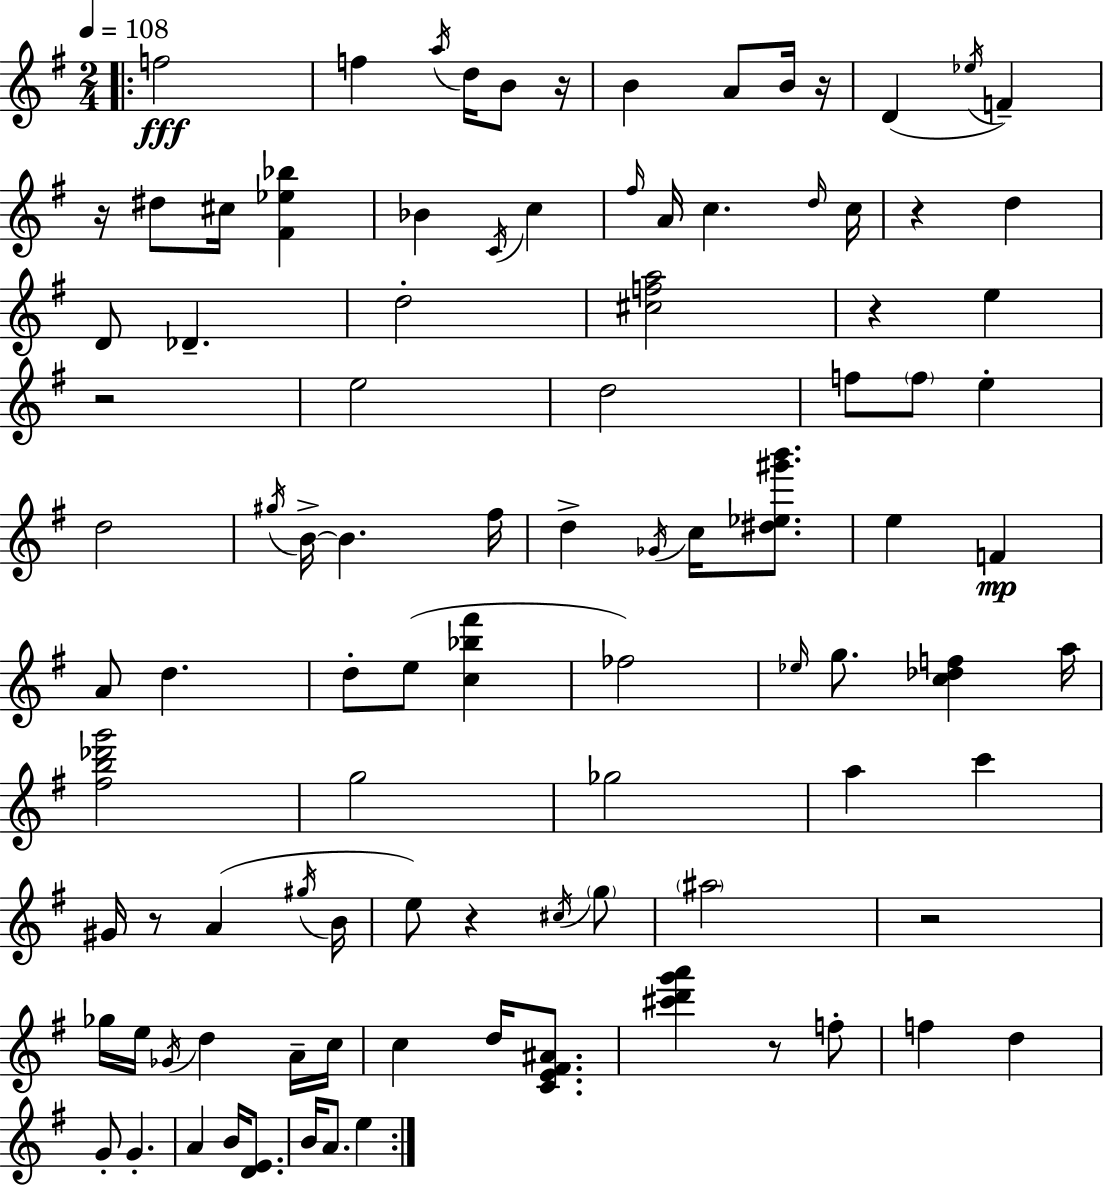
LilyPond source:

{
  \clef treble
  \numericTimeSignature
  \time 2/4
  \key g \major
  \tempo 4 = 108
  \repeat volta 2 { \bar ".|:" f''2\fff | f''4 \acciaccatura { a''16 } d''16 b'8 r16 | b'4 a'8 b'16 r16 | d'4( \acciaccatura { ees''16 } f'4--) | \break r16 dis''8 cis''16 <fis' ees'' bes''>4 | bes'4 \acciaccatura { c'16 } c''4 | \grace { fis''16 } a'16 c''4. \grace { d''16 } c''16 | r4 d''4 | \break d'8 des'4.-- | d''2-. | <cis'' f'' a''>2 | r4 e''4 | \break r2 | e''2 | d''2 | f''8 \parenthesize f''8 e''4-. | \break d''2 | \acciaccatura { gis''16 } b'16->~ b'4. fis''16 | d''4-> \acciaccatura { ges'16 } c''16 <dis'' ees'' gis''' b'''>8. | e''4 f'4\mp | \break a'8 d''4. | d''8-. e''8( <c'' bes'' fis'''>4 | fes''2) | \grace { ees''16 } g''8. <c'' des'' f''>4 a''16 | \break <fis'' b'' des''' g'''>2 | g''2 | ges''2 | a''4 c'''4 | \break gis'16 r8 a'4( \acciaccatura { gis''16 } b'16 | e''8) r4 \acciaccatura { cis''16 } \parenthesize g''8 | \parenthesize ais''2 | r2 | \break ges''16 e''16 \acciaccatura { ges'16 } d''4 a'16-- c''16 | c''4 d''16 <c' e' fis' ais'>8. | <cis''' d''' g''' a'''>4 r8 f''8-. | f''4 d''4 | \break g'8-. g'4.-. | a'4 b'16 <d' e'>8. | b'16 a'8. e''4 | }
}